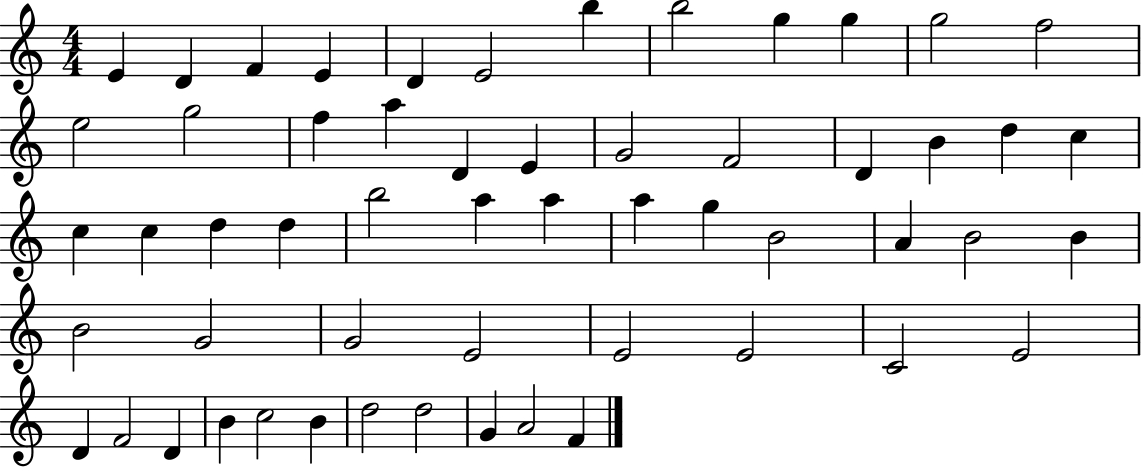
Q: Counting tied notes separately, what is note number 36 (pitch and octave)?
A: B4